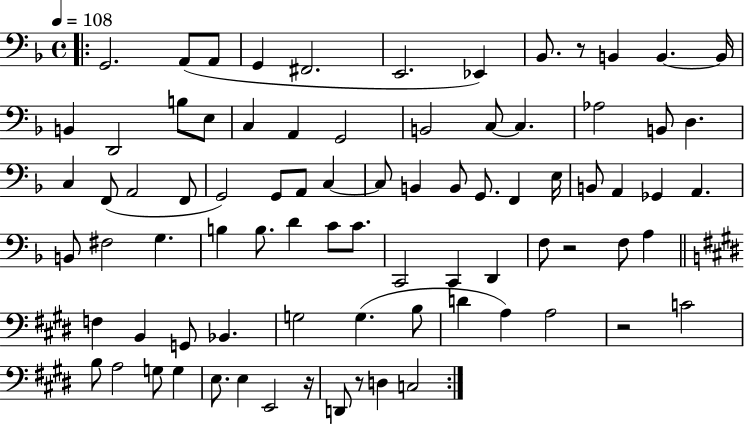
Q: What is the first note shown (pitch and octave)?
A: G2